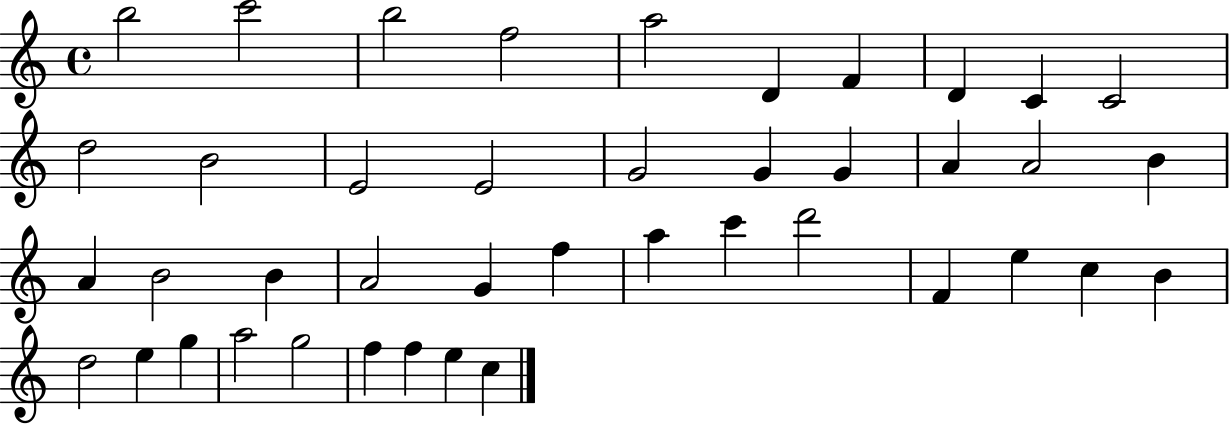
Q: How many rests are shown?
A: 0